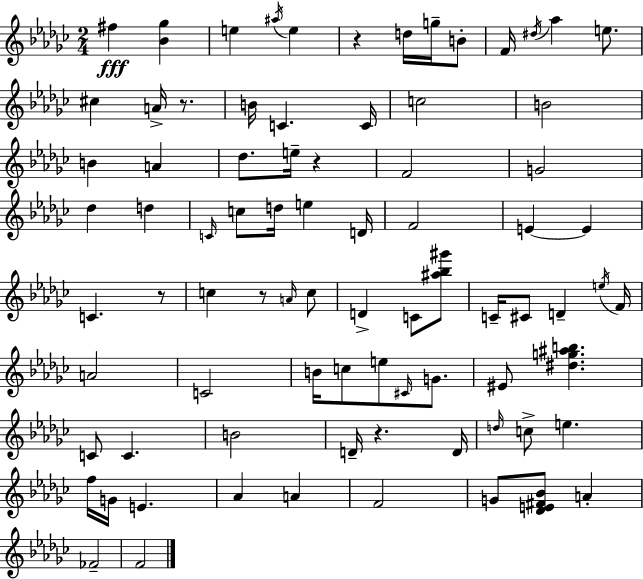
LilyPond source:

{
  \clef treble
  \numericTimeSignature
  \time 2/4
  \key ees \minor
  fis''4\fff <bes' ges''>4 | e''4 \acciaccatura { ais''16 } e''4 | r4 d''16 g''16-- b'8-. | f'16 \acciaccatura { dis''16 } aes''4 e''8. | \break cis''4 a'16-> r8. | b'16 c'4. c'16 | c''2 | b'2 | \break b'4 a'4 | des''8. e''16-- r4 | f'2 | g'2 | \break des''4 d''4 | \grace { c'16 } c''8 d''16 e''4 d'16 | f'2 | e'4~ e'4 | \break c'4. r8 | c''4 r8 \grace { a'16 } c''8 | d'4-> c'8 <ais'' bes'' gis'''>8 | c'16-- cis'8 d'4-- \acciaccatura { e''16 } f'16 | \break a'2 | c'2 | b'16 c''8 e''8 \grace { cis'16 } g'8. | eis'8 <dis'' g'' ais'' b''>4. | \break c'8 c'4. | b'2 | d'16-- r4. d'16 | \grace { d''16 } c''8-> e''4. | \break f''16 g'16 e'4. | aes'4 a'4 | f'2 | g'8 <des' e' fis' bes'>8 a'4-. | \break fes'2-- | f'2 | \bar "|."
}